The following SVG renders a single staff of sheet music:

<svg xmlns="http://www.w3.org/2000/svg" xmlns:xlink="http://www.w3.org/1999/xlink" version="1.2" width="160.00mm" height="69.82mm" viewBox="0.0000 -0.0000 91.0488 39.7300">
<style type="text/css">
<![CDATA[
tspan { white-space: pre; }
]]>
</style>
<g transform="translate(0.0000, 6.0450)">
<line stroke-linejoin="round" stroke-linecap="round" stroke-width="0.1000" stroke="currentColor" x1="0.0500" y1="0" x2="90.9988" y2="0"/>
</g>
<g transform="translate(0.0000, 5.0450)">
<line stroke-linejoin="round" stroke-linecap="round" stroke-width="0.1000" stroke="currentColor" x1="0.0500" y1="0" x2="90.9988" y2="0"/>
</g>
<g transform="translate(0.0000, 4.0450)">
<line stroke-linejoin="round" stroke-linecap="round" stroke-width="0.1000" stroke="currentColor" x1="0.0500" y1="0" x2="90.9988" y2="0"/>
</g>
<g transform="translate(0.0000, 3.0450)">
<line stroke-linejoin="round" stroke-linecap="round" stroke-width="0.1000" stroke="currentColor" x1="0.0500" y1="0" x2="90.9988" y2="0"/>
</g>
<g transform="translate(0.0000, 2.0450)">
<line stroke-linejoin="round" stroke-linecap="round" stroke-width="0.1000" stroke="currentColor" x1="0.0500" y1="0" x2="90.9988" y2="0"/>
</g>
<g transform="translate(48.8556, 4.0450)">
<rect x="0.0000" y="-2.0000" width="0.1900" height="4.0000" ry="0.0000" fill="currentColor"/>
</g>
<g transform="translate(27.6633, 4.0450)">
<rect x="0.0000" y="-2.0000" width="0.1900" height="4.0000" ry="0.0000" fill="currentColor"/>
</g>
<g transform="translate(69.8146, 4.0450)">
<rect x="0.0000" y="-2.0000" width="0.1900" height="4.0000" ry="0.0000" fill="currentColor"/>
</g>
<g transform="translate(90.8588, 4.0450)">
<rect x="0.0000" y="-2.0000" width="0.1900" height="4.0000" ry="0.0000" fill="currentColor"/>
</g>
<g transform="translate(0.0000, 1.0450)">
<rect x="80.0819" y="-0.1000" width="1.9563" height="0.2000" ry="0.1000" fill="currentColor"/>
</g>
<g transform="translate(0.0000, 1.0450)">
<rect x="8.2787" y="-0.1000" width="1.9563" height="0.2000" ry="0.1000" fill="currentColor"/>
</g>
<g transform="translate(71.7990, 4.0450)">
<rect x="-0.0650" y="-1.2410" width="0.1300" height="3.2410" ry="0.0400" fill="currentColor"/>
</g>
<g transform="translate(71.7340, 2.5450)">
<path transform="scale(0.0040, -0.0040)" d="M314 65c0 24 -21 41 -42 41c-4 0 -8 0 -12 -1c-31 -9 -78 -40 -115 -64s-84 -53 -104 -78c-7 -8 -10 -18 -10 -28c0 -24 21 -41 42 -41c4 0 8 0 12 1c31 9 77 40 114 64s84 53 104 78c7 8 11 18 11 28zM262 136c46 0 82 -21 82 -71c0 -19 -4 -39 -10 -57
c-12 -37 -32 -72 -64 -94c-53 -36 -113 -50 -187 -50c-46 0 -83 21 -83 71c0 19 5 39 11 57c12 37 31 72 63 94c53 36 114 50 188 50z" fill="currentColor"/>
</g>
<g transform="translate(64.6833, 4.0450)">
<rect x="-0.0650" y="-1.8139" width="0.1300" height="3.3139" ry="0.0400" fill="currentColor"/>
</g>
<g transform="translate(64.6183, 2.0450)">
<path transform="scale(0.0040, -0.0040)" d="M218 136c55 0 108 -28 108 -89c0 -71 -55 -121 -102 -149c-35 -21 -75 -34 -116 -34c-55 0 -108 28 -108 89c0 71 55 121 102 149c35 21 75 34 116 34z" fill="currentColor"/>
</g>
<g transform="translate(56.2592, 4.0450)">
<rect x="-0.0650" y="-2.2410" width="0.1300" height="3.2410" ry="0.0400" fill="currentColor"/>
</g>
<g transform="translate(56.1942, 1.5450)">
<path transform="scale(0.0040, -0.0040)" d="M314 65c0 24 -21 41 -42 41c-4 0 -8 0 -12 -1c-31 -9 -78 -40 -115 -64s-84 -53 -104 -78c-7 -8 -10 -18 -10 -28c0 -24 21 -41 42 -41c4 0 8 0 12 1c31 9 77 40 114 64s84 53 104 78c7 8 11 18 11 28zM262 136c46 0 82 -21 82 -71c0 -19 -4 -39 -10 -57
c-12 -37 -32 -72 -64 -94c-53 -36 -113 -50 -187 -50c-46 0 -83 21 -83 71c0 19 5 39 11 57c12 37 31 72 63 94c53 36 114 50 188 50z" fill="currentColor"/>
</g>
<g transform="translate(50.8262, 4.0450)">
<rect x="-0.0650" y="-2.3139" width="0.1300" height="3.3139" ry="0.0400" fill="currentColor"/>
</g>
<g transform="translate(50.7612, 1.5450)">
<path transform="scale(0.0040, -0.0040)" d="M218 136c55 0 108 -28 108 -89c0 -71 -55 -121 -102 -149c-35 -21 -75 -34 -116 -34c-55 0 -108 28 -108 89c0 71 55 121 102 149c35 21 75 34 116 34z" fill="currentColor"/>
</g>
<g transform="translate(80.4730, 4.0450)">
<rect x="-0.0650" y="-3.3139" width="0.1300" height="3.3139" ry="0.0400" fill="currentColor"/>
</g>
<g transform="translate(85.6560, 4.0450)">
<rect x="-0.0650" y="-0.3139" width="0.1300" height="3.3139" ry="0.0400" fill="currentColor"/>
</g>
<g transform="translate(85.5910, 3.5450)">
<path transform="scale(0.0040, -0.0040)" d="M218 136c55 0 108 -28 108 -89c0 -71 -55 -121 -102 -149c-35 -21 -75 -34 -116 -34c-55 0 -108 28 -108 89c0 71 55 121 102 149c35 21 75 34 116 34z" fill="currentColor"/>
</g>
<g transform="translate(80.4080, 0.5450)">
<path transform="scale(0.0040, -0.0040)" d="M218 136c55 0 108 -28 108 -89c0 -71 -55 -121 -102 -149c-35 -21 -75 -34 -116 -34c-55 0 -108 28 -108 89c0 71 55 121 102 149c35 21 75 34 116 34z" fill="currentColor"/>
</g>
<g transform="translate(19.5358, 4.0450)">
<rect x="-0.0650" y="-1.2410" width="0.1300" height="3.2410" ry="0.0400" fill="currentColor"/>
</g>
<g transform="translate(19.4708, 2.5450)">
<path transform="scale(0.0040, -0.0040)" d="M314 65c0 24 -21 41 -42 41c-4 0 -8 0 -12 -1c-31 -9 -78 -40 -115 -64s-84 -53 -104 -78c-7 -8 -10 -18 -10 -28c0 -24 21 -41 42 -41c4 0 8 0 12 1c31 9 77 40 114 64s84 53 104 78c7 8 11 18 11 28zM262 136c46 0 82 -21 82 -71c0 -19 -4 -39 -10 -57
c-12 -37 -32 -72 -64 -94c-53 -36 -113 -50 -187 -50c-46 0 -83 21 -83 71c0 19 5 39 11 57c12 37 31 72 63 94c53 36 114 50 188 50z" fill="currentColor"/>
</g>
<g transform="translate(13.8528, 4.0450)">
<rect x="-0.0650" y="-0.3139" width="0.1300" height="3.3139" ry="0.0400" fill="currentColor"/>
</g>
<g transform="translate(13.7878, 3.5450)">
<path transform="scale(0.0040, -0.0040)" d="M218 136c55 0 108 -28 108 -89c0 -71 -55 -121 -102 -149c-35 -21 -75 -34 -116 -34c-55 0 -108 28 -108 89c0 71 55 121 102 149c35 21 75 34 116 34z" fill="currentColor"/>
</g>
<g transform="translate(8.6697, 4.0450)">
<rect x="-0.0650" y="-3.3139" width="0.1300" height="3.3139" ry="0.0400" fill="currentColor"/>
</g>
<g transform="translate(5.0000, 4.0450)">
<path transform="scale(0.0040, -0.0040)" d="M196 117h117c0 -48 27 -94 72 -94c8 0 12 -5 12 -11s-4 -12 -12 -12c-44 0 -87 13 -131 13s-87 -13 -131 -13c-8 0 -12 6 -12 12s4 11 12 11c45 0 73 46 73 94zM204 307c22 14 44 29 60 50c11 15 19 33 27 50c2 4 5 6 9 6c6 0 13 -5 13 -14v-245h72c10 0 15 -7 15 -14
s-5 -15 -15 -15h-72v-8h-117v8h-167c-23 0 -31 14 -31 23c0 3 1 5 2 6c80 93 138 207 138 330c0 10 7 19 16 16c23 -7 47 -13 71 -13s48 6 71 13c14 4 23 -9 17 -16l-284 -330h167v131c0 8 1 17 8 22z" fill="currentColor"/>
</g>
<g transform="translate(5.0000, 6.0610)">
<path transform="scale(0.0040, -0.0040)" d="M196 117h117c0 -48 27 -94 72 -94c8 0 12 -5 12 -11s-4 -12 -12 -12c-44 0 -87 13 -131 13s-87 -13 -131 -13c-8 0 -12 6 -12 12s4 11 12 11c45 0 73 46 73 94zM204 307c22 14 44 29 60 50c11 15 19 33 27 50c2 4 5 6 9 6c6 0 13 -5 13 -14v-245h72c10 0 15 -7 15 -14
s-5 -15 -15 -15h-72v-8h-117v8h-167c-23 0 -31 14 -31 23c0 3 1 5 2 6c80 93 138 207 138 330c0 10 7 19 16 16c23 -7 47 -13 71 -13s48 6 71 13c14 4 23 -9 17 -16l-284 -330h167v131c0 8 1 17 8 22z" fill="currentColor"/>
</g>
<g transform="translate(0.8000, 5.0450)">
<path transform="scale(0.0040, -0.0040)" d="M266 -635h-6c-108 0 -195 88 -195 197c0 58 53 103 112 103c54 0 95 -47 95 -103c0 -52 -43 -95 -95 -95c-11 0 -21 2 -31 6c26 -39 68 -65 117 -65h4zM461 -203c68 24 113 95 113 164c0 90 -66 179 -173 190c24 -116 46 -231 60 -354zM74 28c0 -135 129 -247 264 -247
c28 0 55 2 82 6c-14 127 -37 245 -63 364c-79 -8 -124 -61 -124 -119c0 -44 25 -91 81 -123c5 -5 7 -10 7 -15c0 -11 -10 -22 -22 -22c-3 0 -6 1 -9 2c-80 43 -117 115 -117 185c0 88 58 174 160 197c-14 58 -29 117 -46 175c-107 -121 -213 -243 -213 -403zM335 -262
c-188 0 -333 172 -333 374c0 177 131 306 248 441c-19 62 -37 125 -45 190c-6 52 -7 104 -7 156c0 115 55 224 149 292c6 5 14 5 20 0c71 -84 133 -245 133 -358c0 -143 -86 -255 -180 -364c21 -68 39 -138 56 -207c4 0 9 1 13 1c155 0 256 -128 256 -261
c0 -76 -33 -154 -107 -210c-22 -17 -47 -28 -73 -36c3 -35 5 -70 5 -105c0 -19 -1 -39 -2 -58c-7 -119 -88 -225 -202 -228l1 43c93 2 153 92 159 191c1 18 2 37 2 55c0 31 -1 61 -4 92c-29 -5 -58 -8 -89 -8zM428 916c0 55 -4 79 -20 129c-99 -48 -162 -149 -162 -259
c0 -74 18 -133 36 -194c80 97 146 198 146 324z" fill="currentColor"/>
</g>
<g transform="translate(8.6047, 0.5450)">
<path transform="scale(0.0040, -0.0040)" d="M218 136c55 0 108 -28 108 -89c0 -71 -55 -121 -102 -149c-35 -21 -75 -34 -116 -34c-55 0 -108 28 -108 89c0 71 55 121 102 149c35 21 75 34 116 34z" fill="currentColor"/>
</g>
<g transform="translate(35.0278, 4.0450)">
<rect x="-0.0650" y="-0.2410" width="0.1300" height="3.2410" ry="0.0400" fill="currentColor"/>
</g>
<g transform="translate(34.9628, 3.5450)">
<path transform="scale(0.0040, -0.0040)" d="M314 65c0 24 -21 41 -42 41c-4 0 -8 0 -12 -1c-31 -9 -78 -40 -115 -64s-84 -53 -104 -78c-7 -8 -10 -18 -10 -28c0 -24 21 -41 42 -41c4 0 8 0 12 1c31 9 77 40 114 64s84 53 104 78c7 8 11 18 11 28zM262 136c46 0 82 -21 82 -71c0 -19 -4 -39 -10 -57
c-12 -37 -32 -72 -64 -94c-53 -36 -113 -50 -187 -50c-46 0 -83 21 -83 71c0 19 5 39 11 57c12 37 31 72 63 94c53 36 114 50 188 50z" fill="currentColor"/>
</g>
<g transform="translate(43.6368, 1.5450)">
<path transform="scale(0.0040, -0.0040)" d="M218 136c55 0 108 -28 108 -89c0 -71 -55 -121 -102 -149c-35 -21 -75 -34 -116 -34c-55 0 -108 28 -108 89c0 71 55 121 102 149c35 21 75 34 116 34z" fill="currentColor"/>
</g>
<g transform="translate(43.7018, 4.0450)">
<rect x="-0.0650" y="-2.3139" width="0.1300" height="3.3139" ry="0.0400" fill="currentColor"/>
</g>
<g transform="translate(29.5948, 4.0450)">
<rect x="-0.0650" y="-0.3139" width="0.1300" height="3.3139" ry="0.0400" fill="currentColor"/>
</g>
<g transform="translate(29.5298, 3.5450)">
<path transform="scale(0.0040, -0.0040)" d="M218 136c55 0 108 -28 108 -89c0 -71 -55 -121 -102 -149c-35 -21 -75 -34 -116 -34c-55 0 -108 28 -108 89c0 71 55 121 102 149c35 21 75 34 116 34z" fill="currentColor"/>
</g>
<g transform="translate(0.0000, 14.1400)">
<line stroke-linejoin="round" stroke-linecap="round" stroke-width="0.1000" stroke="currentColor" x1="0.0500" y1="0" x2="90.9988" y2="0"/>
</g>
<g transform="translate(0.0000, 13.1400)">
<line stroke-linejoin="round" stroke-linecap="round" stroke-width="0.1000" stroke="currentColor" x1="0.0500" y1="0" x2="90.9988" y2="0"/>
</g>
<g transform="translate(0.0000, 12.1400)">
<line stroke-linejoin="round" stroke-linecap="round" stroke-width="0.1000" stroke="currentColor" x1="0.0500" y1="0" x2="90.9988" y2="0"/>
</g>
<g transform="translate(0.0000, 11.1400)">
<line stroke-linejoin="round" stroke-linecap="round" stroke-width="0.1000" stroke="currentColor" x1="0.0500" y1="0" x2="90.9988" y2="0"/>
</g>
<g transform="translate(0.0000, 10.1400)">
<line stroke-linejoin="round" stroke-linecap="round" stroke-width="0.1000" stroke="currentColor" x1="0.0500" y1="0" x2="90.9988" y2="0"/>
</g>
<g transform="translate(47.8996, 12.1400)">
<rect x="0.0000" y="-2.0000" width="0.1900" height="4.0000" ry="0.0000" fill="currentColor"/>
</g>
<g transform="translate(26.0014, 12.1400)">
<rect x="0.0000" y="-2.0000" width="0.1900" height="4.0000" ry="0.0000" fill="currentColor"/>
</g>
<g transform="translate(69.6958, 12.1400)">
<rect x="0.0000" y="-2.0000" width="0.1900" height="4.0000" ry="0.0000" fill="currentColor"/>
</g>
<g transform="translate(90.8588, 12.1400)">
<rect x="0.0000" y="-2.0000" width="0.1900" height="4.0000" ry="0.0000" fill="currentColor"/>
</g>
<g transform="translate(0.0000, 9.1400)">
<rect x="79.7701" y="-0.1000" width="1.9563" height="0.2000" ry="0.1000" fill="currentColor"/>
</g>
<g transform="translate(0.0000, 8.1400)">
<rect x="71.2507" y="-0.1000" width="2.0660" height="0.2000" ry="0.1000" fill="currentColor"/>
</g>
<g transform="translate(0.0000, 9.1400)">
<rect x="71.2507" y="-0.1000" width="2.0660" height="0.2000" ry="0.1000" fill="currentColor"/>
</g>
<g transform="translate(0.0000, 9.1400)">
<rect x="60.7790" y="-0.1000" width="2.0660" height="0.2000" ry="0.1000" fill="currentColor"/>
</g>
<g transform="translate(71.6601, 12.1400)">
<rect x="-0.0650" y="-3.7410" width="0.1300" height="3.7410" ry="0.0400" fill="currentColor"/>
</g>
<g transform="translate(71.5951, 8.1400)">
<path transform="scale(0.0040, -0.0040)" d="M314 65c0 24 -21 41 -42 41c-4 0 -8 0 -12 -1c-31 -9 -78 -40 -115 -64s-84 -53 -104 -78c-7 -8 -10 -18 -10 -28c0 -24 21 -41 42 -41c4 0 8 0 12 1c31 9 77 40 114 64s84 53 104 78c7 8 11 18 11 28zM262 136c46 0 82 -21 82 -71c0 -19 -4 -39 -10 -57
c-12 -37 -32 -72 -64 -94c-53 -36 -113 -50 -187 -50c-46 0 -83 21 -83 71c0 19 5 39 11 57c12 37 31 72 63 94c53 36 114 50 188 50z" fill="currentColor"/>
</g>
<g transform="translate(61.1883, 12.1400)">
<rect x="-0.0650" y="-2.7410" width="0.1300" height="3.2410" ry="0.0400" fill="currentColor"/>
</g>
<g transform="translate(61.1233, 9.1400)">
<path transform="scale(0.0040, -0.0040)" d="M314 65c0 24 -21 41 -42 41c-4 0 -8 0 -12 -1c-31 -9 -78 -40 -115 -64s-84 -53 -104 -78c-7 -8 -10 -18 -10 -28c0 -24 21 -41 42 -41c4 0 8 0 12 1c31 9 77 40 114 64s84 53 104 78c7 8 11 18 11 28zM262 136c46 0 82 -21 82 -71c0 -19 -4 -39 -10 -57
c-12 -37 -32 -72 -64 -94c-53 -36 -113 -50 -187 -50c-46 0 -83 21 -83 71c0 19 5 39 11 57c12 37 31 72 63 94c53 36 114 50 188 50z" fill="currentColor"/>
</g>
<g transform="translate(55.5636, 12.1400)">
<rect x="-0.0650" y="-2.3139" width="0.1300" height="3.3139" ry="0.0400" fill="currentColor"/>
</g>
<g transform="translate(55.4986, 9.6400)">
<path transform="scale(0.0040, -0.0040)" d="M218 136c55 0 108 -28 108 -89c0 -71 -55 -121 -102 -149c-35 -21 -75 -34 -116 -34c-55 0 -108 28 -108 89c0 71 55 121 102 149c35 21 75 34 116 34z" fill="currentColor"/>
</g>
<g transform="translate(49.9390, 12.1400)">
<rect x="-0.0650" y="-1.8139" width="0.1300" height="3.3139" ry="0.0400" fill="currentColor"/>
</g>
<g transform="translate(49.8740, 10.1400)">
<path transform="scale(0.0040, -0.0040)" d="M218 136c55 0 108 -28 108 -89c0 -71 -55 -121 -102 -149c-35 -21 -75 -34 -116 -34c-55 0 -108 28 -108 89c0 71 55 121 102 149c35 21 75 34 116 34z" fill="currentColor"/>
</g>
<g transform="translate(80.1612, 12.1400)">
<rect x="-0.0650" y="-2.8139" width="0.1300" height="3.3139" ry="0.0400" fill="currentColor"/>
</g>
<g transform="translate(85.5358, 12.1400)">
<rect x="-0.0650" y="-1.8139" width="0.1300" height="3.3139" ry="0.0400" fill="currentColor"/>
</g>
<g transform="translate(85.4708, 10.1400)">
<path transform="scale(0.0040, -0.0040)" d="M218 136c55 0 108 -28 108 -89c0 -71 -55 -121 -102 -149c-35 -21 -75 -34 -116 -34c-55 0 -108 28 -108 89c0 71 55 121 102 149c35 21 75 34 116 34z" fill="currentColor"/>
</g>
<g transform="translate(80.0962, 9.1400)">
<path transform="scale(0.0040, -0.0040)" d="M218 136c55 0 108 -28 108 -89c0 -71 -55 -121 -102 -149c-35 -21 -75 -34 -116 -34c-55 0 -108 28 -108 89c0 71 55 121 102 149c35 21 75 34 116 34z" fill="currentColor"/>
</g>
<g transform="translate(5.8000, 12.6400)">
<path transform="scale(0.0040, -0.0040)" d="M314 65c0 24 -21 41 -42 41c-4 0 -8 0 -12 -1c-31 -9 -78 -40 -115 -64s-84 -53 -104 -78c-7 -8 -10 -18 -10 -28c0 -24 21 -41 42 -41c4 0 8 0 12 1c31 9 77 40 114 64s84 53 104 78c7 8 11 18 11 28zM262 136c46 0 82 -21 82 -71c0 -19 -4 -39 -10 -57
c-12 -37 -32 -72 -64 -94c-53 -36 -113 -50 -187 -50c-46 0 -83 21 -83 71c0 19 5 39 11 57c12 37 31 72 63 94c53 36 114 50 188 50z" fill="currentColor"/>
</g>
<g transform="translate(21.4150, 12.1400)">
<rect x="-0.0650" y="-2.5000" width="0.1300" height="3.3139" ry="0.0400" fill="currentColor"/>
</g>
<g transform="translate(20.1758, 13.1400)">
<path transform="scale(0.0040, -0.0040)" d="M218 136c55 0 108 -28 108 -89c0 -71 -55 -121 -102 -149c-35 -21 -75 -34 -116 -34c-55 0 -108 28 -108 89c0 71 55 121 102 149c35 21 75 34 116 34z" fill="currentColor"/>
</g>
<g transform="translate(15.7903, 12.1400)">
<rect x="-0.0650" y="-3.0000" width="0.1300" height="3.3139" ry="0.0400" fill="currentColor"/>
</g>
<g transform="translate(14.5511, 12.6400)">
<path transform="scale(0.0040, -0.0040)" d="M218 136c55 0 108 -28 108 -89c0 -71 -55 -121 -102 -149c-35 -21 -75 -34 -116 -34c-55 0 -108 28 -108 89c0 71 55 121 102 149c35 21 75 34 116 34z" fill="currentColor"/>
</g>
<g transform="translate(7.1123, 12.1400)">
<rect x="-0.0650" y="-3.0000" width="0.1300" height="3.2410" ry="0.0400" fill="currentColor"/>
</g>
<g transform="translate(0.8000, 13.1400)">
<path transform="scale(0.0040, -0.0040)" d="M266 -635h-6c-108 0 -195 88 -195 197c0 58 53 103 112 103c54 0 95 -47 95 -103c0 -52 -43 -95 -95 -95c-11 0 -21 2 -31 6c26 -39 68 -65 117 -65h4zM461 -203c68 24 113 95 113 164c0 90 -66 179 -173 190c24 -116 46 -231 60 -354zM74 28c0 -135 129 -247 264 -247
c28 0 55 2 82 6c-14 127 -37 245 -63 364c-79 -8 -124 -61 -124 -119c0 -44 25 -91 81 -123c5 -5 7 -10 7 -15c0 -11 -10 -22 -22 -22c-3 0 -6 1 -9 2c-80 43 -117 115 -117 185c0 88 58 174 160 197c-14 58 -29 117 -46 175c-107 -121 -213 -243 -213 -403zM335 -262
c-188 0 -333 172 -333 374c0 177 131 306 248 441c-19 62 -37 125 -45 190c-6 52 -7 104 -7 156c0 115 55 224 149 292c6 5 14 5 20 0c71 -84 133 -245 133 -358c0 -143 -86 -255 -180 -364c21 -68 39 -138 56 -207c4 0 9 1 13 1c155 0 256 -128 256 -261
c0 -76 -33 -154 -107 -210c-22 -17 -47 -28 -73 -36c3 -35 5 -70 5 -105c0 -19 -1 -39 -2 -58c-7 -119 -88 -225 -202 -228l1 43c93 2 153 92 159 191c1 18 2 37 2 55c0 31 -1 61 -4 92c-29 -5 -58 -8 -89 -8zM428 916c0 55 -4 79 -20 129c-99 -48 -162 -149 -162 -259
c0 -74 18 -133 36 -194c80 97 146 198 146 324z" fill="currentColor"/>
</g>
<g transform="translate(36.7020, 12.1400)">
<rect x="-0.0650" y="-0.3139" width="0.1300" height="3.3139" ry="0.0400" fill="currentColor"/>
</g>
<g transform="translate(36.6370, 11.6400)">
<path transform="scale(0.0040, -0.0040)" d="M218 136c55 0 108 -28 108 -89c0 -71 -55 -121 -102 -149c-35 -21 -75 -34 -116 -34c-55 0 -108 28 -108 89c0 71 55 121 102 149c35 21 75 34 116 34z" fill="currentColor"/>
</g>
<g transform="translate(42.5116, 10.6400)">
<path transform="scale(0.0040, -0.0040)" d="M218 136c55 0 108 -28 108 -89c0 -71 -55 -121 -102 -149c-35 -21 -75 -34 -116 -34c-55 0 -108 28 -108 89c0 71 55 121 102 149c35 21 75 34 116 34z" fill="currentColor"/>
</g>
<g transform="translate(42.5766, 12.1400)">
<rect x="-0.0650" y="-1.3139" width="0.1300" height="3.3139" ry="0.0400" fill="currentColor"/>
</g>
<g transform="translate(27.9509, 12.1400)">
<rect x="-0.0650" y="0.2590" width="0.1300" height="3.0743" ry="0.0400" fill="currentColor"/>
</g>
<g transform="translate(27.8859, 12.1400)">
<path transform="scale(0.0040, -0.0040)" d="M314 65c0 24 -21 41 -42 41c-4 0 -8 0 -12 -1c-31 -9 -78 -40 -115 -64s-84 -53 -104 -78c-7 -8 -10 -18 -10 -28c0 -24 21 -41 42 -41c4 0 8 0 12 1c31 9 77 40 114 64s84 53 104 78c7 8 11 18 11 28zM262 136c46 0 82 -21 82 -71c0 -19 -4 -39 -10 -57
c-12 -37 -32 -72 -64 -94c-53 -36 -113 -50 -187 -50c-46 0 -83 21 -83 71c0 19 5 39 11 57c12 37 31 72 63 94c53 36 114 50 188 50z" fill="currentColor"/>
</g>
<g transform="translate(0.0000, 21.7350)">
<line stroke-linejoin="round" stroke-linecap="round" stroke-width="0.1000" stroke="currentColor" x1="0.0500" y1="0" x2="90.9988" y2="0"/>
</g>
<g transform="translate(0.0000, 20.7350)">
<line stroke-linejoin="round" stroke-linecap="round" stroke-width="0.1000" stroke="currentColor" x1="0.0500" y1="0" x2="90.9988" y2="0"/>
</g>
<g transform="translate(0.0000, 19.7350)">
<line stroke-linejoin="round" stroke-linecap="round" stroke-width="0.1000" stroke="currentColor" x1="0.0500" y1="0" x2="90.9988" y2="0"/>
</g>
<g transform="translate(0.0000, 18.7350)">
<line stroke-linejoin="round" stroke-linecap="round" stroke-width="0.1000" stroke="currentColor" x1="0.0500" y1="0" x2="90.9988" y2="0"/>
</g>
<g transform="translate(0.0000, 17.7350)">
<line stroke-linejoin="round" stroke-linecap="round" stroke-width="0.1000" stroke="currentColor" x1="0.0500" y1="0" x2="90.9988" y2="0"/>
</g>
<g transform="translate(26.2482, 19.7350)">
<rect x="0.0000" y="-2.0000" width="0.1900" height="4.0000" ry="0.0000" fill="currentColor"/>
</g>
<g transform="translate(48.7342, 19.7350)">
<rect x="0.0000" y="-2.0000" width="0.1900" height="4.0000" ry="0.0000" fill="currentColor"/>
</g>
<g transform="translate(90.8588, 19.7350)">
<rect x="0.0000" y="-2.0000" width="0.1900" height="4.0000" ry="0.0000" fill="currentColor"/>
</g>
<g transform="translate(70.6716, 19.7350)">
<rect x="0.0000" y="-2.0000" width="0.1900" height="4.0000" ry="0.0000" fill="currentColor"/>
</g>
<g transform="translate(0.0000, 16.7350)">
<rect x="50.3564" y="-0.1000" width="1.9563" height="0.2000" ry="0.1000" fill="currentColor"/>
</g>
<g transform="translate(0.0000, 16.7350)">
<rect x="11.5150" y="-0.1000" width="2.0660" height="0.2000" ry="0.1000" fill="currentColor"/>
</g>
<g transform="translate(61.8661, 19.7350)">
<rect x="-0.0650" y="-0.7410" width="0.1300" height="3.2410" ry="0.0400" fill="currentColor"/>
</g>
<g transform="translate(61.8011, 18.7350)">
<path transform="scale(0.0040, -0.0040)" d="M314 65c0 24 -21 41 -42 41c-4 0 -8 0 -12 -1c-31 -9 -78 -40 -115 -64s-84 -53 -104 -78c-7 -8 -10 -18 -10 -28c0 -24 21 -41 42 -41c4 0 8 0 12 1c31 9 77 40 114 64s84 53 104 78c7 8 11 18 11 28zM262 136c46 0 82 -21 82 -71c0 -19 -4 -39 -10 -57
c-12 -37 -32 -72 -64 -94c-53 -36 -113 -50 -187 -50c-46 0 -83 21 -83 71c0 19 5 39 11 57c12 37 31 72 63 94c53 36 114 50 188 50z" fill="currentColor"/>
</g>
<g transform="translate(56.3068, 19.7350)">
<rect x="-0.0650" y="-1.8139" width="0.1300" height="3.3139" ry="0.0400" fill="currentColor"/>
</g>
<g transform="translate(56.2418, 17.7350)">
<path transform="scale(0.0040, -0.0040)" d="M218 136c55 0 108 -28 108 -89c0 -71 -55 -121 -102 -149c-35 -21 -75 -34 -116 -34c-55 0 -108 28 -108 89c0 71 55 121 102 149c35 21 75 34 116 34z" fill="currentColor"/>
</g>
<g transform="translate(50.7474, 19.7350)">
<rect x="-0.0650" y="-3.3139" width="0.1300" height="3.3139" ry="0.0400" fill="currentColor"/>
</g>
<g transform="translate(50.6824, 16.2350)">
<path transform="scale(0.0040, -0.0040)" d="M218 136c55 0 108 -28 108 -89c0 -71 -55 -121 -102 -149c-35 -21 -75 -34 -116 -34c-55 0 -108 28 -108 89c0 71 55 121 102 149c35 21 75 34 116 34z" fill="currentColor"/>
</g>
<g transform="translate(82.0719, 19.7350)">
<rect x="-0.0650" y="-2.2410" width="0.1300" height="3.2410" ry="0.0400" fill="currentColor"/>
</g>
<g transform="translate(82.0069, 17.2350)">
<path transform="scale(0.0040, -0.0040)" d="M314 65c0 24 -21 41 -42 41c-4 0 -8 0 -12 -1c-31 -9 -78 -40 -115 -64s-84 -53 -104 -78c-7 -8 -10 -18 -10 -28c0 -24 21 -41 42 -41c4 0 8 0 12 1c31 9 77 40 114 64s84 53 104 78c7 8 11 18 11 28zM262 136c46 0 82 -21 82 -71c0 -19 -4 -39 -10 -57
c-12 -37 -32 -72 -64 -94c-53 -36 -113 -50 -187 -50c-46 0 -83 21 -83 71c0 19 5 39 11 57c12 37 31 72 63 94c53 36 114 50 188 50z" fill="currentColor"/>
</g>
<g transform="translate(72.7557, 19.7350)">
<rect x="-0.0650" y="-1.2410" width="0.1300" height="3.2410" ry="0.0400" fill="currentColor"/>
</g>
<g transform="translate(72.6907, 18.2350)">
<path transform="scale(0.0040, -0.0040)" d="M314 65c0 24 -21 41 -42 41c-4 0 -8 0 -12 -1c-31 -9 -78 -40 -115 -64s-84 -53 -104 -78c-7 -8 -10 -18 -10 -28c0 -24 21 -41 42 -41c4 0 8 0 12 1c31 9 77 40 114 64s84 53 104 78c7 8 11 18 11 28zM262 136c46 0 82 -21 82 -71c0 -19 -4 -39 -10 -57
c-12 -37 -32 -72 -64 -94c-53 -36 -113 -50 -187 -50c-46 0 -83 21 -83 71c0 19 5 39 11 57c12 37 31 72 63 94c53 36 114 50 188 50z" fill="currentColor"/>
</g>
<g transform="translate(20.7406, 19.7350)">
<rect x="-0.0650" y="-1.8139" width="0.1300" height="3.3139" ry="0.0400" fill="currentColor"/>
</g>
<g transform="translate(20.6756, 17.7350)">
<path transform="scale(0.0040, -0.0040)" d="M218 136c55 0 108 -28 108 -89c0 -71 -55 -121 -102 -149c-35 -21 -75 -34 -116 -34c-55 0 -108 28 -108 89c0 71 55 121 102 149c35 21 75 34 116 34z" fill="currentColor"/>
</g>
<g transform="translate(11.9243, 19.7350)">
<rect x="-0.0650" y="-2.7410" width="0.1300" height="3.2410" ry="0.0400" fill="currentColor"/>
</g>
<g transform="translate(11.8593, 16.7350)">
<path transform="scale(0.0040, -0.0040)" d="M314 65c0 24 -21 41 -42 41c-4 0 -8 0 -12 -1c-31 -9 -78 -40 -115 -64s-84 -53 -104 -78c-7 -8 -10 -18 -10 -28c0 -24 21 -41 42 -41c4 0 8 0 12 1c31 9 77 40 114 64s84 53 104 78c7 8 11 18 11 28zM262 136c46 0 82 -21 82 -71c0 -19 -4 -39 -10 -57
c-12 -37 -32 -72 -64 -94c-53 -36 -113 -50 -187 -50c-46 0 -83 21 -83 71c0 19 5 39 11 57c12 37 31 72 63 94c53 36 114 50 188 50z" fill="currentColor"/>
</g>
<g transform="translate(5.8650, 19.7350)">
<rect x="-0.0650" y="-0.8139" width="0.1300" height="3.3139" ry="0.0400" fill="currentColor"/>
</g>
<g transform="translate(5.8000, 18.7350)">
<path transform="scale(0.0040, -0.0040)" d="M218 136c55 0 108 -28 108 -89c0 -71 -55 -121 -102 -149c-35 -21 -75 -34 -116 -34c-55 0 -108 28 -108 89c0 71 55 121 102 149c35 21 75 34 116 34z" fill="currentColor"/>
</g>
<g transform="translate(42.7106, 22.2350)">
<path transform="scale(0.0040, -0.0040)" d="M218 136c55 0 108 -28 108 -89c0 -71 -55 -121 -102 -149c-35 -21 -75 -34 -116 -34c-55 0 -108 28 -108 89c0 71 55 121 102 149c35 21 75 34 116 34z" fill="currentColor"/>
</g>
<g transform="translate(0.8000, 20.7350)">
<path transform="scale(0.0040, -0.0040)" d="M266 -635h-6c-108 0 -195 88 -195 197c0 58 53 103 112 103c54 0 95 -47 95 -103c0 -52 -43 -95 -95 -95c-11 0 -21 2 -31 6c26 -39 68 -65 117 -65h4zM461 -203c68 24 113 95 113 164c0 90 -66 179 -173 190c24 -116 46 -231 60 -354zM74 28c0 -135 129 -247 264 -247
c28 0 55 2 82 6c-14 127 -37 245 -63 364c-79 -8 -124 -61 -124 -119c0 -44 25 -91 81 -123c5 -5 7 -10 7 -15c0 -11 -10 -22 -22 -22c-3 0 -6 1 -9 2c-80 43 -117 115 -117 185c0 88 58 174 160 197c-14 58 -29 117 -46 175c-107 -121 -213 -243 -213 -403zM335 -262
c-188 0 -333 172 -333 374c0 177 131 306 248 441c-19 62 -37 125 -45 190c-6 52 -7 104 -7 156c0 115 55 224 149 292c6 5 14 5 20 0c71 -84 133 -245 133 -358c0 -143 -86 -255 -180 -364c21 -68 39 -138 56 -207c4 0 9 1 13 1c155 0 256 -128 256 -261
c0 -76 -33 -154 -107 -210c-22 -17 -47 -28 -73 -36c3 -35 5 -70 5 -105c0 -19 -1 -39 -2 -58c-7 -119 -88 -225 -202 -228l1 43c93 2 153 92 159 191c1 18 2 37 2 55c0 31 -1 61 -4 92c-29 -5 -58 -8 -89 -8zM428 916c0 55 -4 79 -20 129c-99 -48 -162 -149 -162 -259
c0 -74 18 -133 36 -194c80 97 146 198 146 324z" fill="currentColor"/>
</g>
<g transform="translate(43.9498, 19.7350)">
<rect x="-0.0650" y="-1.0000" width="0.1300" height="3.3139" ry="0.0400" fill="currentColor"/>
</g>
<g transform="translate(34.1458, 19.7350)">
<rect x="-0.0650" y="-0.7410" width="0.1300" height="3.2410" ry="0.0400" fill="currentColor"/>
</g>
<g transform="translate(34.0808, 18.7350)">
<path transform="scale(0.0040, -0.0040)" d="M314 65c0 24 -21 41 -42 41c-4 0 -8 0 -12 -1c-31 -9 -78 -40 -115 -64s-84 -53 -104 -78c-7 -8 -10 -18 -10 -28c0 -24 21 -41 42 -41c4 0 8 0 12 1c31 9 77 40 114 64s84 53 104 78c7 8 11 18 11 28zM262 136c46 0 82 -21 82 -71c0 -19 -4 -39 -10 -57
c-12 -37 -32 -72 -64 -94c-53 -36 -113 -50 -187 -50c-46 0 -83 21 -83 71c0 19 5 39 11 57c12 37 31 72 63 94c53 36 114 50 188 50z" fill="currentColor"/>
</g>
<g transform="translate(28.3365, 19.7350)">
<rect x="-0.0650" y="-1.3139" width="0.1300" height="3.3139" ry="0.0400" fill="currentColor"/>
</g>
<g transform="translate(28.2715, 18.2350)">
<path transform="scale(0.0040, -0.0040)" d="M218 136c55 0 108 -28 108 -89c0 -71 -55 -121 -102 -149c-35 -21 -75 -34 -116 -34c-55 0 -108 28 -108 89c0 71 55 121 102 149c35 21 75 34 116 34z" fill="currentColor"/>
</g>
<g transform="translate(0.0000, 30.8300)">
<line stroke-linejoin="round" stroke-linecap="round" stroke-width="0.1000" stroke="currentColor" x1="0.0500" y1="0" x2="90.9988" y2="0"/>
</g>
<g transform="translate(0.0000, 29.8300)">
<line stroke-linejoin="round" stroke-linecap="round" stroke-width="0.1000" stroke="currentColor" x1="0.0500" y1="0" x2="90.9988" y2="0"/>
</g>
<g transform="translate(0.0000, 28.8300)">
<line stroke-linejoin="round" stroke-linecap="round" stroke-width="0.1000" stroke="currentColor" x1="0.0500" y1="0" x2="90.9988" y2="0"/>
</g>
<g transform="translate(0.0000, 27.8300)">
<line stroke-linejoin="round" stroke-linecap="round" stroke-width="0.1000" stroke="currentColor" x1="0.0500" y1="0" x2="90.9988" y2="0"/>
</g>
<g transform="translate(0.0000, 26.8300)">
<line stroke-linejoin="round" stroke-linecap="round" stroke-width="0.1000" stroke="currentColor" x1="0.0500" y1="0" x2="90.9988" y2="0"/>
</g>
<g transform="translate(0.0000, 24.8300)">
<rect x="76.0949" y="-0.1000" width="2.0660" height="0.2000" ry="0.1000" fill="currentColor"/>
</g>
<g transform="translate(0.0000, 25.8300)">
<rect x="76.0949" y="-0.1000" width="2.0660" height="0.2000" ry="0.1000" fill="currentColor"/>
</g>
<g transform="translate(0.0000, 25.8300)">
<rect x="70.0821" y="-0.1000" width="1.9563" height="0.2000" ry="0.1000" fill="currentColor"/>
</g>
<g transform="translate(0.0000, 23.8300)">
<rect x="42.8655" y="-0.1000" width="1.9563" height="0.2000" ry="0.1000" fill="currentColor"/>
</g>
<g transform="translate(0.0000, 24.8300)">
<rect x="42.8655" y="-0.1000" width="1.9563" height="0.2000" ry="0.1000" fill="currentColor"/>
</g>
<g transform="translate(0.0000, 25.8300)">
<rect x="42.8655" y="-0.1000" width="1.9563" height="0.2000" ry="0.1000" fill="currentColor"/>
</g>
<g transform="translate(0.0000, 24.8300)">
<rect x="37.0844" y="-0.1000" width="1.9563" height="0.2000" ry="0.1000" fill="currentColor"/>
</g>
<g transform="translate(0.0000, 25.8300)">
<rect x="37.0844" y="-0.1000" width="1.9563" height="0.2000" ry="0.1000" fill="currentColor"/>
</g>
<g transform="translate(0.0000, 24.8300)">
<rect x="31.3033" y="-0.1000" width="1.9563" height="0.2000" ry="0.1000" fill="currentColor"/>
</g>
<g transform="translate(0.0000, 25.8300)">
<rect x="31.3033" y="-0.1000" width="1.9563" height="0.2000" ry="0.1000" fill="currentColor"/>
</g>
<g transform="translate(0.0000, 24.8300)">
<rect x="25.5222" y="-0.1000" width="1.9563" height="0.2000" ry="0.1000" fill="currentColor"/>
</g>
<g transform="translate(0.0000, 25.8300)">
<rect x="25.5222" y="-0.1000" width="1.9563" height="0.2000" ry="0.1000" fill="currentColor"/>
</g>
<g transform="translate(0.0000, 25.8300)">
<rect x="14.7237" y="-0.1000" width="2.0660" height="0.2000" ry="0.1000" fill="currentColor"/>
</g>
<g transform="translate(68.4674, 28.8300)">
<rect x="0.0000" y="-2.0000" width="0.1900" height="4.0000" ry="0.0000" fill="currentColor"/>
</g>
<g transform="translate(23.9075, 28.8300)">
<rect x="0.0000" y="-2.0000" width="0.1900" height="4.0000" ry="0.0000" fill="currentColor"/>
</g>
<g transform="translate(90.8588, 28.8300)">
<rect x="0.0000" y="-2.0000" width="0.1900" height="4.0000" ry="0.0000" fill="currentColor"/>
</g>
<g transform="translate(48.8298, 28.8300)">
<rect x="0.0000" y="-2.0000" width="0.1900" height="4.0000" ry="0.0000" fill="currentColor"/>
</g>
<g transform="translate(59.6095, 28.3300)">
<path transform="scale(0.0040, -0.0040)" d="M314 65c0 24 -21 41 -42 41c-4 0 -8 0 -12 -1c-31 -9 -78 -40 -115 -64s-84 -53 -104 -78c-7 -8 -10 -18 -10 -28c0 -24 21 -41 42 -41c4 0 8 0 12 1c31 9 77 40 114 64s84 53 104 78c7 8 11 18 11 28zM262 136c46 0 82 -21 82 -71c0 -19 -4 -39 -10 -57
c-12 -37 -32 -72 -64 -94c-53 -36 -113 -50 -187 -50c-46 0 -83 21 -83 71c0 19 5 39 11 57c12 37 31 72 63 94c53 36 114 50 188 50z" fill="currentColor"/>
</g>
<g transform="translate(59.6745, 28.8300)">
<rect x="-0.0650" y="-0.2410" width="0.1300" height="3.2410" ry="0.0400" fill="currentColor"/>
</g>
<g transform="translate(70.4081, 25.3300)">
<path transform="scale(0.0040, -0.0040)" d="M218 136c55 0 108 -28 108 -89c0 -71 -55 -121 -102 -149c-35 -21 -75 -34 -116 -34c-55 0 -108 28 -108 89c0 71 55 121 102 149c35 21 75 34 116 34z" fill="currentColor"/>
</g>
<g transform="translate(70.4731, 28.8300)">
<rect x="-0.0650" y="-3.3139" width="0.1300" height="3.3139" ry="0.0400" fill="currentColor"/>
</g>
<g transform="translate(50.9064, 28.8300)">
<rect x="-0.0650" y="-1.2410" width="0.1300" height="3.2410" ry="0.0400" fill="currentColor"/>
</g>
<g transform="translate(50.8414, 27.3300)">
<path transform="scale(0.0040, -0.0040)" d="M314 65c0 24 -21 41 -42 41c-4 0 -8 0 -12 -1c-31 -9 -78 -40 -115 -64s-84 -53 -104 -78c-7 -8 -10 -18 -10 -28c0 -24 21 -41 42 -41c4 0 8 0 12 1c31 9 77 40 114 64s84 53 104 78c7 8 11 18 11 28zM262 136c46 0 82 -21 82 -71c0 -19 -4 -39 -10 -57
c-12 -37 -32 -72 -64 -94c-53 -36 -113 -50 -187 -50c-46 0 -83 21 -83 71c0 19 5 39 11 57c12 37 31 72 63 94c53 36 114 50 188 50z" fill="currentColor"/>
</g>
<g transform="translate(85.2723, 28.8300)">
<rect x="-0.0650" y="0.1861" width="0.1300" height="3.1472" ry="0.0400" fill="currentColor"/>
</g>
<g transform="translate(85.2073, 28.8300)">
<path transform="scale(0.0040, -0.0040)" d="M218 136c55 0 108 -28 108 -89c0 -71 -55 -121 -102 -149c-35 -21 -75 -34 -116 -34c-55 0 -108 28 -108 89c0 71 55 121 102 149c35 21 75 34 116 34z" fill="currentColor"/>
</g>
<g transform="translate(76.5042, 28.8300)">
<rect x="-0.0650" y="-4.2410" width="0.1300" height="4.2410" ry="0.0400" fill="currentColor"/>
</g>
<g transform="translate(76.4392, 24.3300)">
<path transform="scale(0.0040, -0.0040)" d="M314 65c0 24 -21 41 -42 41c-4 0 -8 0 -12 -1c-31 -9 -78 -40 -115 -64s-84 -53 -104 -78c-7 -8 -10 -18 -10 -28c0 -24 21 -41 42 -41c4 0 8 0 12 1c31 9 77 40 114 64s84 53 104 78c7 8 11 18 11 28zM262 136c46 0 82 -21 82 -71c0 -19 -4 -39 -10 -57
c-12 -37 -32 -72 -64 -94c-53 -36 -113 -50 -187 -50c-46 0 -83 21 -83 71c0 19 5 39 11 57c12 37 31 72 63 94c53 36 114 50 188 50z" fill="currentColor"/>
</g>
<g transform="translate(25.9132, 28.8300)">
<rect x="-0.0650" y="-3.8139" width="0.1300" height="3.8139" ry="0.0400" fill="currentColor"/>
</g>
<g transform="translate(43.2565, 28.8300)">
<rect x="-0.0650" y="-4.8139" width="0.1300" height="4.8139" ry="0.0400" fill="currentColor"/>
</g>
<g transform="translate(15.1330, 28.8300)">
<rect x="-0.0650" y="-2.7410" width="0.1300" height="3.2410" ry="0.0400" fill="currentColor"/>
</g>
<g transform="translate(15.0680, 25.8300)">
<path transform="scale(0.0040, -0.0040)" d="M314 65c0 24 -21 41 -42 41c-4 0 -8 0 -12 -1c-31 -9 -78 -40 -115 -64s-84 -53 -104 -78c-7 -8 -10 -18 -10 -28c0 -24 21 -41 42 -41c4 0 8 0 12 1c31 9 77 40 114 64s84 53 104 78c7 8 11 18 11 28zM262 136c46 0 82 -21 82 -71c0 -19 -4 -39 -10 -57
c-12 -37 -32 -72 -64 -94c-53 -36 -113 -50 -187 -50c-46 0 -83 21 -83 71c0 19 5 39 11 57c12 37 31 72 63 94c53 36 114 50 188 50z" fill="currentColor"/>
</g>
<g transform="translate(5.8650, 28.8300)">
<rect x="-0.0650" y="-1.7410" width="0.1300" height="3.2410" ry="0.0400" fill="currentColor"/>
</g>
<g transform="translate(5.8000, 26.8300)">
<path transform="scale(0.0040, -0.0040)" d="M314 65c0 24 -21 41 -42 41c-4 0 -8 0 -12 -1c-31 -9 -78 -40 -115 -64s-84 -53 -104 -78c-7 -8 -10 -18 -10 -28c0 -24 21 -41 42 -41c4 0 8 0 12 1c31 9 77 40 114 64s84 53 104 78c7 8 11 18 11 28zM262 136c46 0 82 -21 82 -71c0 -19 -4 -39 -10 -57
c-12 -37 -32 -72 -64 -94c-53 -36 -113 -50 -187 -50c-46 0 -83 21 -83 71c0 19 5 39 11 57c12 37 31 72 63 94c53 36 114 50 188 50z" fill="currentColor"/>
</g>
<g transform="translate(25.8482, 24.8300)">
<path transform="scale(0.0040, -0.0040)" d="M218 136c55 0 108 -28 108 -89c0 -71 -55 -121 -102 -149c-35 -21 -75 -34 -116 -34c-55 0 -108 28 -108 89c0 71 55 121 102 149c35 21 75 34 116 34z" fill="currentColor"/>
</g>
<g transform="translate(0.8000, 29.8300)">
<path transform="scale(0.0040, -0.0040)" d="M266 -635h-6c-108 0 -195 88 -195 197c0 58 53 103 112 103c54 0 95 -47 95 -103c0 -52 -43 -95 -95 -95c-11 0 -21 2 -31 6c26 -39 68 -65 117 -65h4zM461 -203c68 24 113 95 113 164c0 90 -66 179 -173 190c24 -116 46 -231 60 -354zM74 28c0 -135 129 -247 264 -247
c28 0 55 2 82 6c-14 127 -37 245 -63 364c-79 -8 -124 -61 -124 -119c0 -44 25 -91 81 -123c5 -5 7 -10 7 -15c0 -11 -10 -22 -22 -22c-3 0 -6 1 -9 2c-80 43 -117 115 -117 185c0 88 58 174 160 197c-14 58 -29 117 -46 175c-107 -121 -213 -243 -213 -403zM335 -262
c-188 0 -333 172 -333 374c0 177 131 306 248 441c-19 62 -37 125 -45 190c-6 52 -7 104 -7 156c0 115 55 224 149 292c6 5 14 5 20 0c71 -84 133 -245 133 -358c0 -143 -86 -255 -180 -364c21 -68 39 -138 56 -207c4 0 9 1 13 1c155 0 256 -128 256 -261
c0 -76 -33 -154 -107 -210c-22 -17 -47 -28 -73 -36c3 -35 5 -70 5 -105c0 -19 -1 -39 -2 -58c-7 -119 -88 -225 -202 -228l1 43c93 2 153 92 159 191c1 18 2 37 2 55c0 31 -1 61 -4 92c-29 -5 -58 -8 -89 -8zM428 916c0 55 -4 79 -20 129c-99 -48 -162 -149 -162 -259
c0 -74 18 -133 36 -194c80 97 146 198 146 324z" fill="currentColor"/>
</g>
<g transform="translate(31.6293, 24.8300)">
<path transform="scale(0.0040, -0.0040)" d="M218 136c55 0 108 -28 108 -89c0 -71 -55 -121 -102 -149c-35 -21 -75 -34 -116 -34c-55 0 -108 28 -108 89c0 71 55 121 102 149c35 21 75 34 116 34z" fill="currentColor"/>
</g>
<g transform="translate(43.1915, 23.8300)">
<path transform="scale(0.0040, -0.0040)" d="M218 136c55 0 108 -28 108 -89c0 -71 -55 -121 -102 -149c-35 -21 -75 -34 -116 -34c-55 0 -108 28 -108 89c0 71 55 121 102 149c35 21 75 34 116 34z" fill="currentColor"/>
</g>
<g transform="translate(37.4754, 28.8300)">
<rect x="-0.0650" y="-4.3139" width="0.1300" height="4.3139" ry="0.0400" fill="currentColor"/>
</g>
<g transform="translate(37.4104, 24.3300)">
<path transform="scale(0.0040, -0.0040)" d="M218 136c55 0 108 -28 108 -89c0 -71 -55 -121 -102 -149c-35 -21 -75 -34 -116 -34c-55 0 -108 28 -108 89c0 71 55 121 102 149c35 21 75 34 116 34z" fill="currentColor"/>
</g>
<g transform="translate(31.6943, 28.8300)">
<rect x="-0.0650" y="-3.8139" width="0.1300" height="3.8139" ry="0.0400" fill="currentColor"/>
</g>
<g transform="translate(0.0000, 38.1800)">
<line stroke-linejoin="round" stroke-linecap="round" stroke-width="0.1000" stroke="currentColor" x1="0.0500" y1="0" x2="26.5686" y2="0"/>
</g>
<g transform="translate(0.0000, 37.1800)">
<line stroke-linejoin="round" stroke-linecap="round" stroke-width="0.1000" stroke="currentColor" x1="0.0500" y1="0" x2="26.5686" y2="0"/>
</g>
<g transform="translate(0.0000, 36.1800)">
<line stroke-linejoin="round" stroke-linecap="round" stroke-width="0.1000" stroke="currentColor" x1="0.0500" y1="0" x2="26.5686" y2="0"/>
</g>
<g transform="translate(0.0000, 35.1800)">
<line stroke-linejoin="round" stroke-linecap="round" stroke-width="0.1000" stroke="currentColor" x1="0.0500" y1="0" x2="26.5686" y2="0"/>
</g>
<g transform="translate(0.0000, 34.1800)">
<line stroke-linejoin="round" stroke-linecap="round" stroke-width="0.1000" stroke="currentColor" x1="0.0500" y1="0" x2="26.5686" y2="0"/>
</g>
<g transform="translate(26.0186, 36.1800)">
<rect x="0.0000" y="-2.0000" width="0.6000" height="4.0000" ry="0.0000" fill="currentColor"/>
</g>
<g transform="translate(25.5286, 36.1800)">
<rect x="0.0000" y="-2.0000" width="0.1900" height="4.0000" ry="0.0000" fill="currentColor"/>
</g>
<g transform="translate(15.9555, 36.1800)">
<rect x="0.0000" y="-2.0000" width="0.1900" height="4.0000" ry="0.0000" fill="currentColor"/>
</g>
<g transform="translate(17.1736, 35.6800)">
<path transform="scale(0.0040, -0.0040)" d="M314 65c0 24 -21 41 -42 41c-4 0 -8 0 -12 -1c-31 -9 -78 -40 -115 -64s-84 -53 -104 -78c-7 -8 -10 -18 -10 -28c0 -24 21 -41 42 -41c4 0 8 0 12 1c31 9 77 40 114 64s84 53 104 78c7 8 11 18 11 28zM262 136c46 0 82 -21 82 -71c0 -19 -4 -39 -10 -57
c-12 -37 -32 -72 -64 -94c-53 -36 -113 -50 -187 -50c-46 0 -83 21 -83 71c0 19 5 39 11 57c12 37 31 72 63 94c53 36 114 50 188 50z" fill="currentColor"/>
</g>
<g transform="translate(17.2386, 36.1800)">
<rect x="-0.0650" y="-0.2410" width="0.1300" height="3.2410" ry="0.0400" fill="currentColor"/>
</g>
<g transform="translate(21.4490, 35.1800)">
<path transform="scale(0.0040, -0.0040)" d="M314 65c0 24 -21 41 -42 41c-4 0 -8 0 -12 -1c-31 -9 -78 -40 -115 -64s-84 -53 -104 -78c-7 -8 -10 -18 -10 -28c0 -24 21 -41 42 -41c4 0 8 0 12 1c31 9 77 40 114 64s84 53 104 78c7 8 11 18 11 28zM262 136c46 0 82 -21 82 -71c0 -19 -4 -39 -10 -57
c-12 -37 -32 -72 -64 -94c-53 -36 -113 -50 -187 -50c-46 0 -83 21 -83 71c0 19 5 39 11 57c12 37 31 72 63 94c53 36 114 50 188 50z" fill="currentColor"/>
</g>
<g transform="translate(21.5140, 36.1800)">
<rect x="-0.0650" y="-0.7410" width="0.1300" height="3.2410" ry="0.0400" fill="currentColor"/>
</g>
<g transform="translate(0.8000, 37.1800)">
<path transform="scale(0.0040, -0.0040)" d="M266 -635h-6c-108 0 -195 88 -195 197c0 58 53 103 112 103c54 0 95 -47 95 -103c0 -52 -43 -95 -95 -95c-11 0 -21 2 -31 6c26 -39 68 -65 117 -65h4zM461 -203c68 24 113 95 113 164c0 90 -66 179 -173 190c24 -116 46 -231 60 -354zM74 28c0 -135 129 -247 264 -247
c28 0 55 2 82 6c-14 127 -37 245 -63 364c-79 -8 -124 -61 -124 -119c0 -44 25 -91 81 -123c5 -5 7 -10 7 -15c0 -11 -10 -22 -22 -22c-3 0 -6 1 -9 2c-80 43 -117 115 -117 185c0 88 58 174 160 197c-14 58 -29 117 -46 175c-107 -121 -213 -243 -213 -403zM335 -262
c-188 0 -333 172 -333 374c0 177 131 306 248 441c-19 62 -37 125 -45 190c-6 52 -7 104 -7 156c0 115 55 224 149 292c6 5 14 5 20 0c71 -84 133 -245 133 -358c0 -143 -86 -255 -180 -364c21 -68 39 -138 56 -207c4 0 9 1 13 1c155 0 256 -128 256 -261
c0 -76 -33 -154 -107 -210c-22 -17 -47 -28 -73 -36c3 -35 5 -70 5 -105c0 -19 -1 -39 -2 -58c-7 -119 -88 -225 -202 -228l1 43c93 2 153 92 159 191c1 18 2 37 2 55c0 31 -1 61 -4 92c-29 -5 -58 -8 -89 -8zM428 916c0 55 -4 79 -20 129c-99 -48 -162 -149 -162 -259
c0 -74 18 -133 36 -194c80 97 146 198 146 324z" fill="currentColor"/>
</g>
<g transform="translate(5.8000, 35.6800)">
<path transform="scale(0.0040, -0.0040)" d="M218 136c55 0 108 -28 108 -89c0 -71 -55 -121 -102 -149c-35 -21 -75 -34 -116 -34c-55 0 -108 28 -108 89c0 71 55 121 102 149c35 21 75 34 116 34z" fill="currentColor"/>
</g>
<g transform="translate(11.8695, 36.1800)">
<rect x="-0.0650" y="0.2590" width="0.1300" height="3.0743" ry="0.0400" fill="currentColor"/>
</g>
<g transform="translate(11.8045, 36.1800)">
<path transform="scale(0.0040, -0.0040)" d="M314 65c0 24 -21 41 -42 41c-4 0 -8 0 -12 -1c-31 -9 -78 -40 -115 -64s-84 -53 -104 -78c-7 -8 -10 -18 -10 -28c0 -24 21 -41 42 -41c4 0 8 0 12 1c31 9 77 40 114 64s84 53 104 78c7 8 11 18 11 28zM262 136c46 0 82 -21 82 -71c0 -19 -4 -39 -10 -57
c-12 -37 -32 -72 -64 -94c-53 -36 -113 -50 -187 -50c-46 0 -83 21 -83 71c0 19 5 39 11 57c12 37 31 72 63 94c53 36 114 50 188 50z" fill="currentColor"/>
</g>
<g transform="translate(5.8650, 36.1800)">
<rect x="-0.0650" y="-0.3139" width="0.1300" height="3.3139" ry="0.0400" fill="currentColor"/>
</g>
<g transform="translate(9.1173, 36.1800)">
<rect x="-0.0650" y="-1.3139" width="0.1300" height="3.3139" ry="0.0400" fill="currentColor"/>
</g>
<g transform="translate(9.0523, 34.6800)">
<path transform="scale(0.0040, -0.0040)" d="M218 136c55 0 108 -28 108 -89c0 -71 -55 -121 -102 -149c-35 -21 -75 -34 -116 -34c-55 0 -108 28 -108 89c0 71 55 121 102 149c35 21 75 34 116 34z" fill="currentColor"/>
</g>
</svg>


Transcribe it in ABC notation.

X:1
T:
M:4/4
L:1/8
K:C
b2 c2 e4 | c2 c4 g2 | g2 g4 f2 | e4 b2 c2 |
A4 A2 G2 | B4 c2 e2 | f2 g2 a4 | c'4 a2 f2 |
d2 a4 f2 | e2 d4 D2 | b2 f2 d4 | e4 g4 |
f4 a4 | c'2 c'2 d'2 e'2 | e4 c4 | b2 d'4 B2 |
c2 e2 B4 | c4 d4 |]